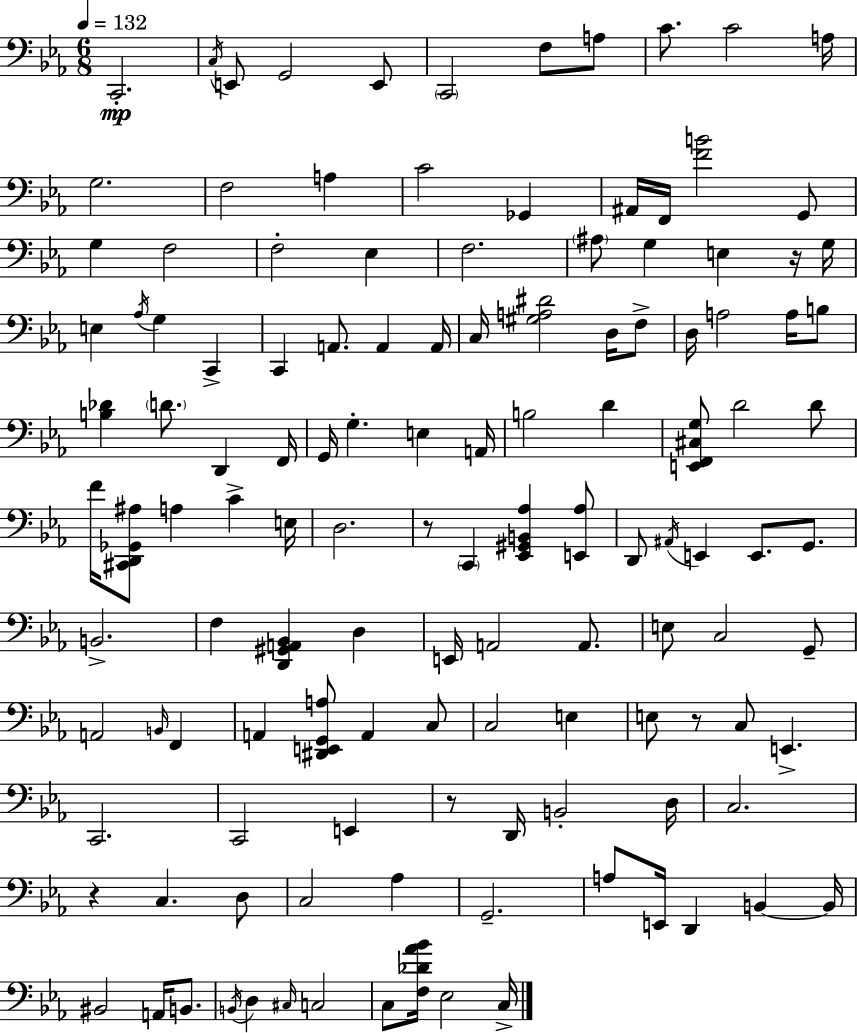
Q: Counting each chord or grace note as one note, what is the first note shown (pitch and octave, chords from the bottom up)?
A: C2